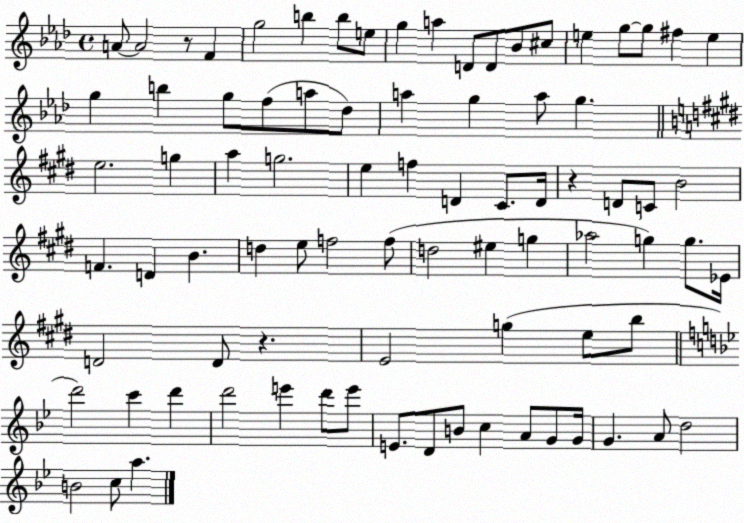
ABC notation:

X:1
T:
M:C
L:1/8
K:Ab
=A- =A4 z F2 | g4 =b2 =b =e | g2 =a2 =D =D B ^c | =e2 g- g ^f2 =e2 |
g2 =b2 g (f =a d) | =a2 g2 =a g3 ||
K:E
e6 =g2 | a2 =g6 | e2 =f2 =D2 C3/2 =D/2 | z2 =D =C B4 |
=F3 =D2 B3 | =d2 e =f4 (=f | =d4 ^e2 =g2 | _a4 =g2) =g3/2 _E/2 |
=D4 =D z3 | E4 (=g2 e b ||
K:Bb
d'4) c'2 d'2 | d'4 =e'2 d' =e' | =E3/2 D =B c2 A G G/2 | G3 A d4 |
=B4 c a3 |]